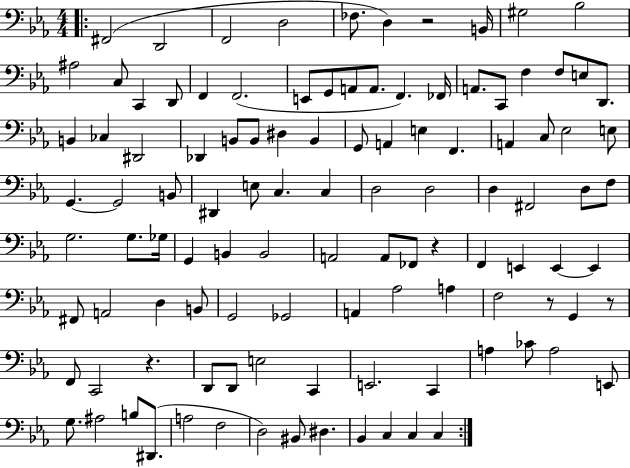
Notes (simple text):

F#2/h D2/h F2/h D3/h Fb3/e. D3/q R/h B2/s G#3/h Bb3/h A#3/h C3/e C2/q D2/e F2/q F2/h. E2/e G2/e A2/e A2/e. F2/q. Fb2/s A2/e. C2/e F3/q F3/e E3/e D2/e. B2/q Cb3/q D#2/h Db2/q B2/e B2/e D#3/q B2/q G2/e A2/q E3/q F2/q. A2/q C3/e Eb3/h E3/e G2/q. G2/h B2/e D#2/q E3/e C3/q. C3/q D3/h D3/h D3/q F#2/h D3/e F3/e G3/h. G3/e. Gb3/s G2/q B2/q B2/h A2/h A2/e Fb2/e R/q F2/q E2/q E2/q E2/q F#2/e A2/h D3/q B2/e G2/h Gb2/h A2/q Ab3/h A3/q F3/h R/e G2/q R/e F2/e C2/h R/q. D2/e D2/e E3/h C2/q E2/h. C2/q A3/q Cb4/e A3/h E2/e G3/e. A#3/h B3/e D#2/e. A3/h F3/h D3/h B#2/e D#3/q. Bb2/q C3/q C3/q C3/q